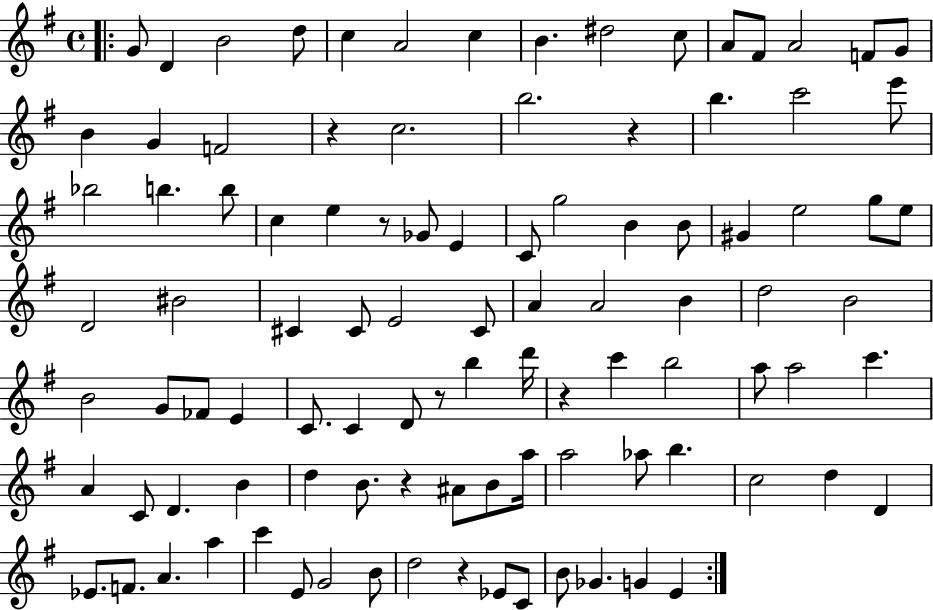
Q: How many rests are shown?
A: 7